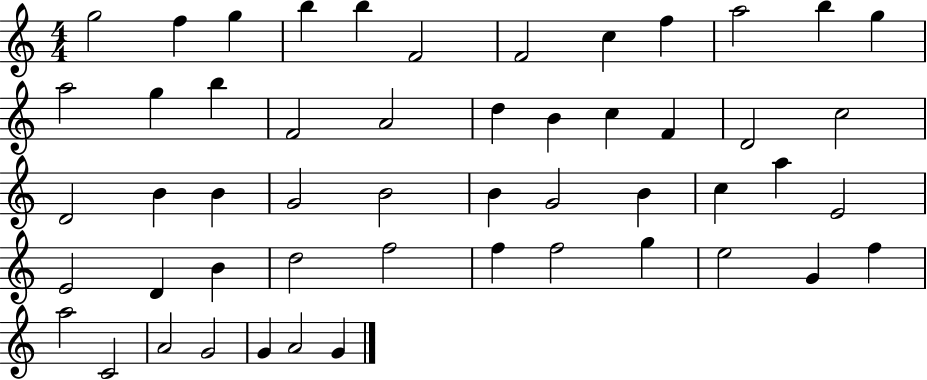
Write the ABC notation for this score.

X:1
T:
M:4/4
L:1/8
K:C
g4 f2 g2 | b2 b2 F4 | F4 c2 f2 | a4 b2 g2 |
a4 g2 b2 | F4 A4 | d2 B2 c2 F2 | D4 c4 |
D4 B2 B2 | G4 B4 | B2 G4 B2 | c2 a2 E4 |
E4 D2 B2 | d4 f4 | f2 f4 g2 | e4 G2 f2 |
a4 C4 | A4 G4 | G2 A4 G2 |]